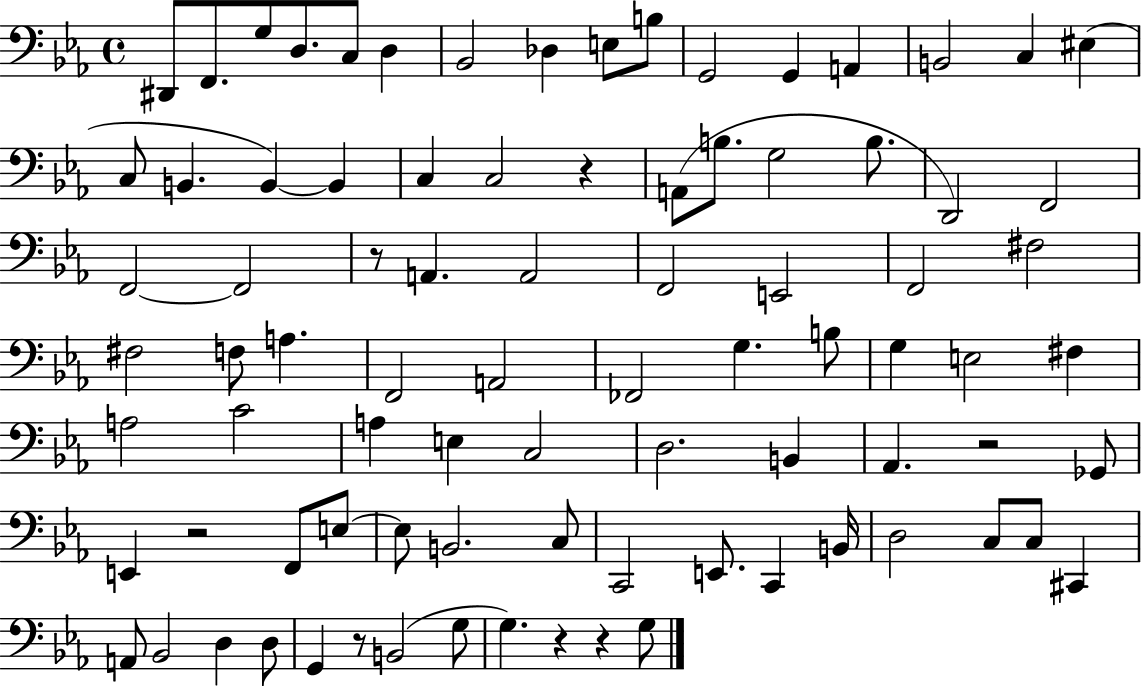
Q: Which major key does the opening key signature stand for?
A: Eb major